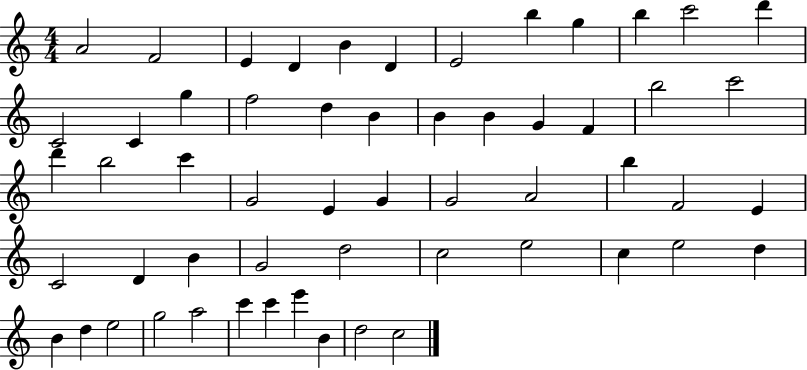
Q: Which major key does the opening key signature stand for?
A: C major